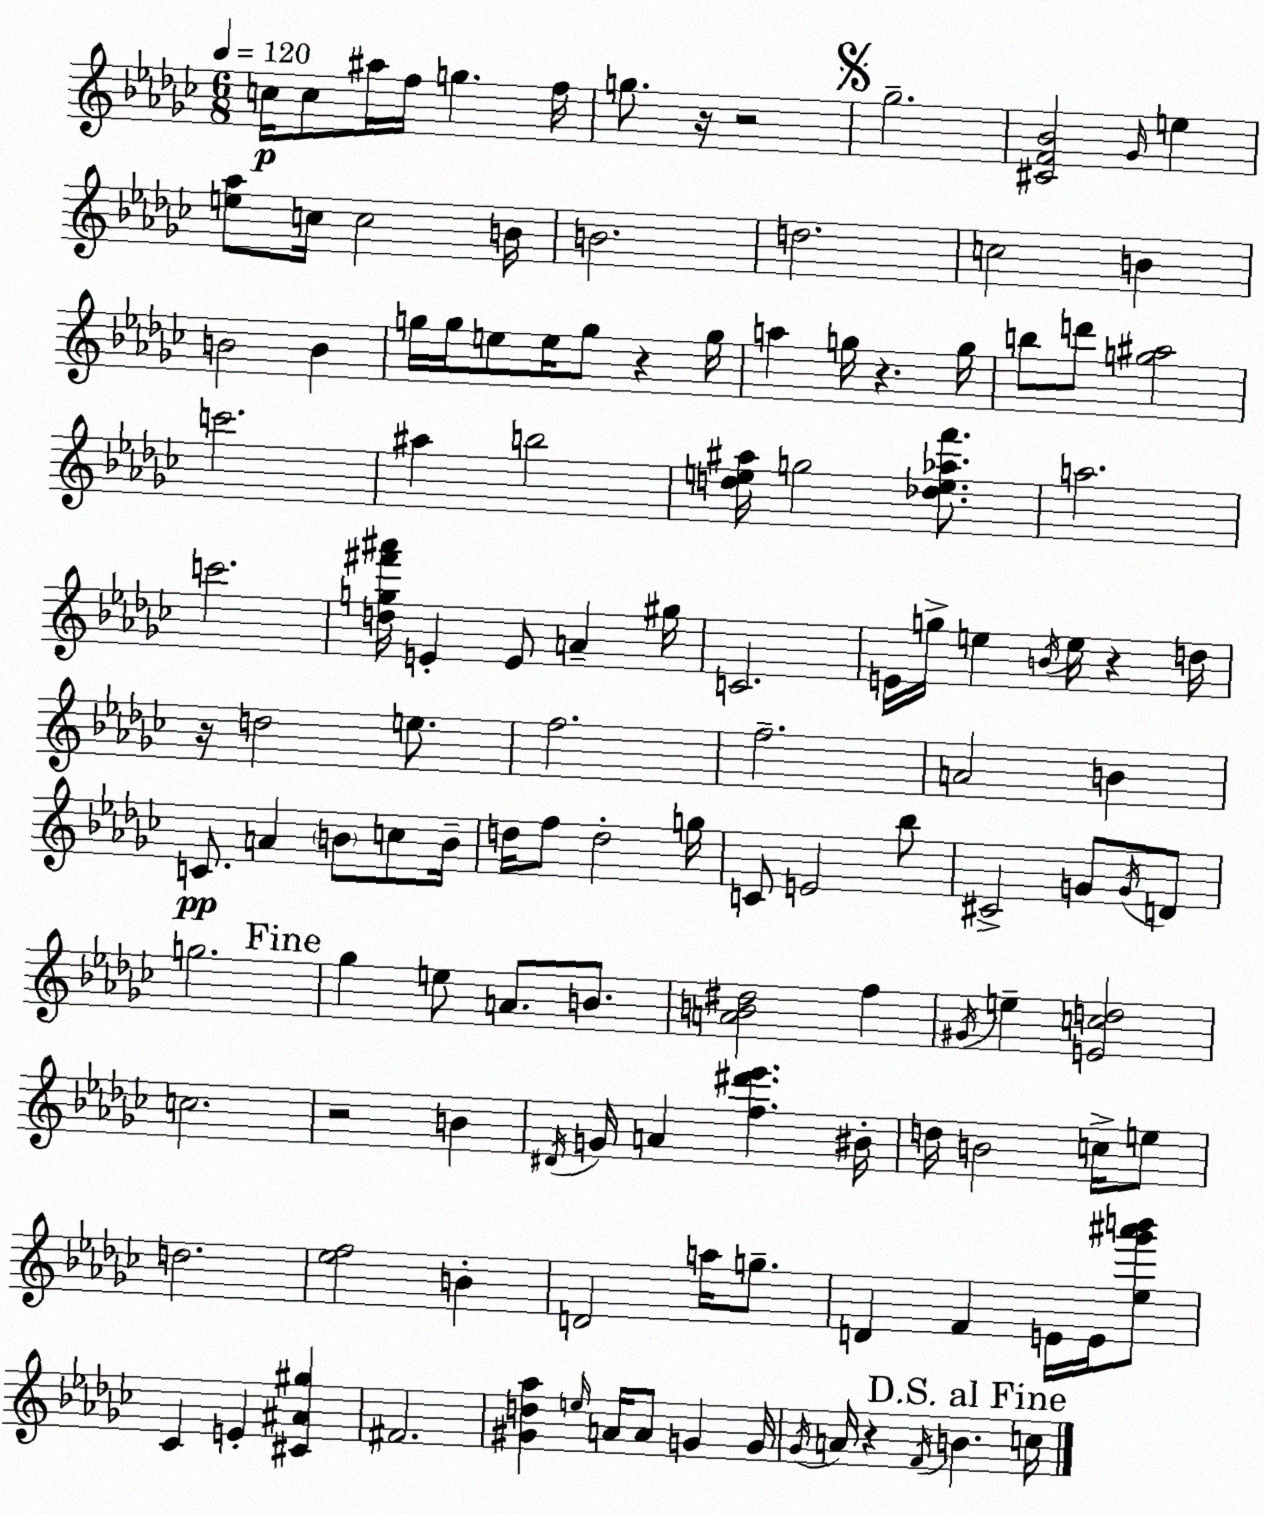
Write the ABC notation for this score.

X:1
T:
M:6/8
L:1/8
Q:1/4=120
K:Ebm
!p!=c/2 =c ^a/2 f/2 =g3 f/2 | =g3/2 z/2 z4 !segno!| !tenuto!g6 | [^CFB]4 {G/2} =e2 |
[=ea] =c/2 =c4 =B/2 | =B6 | =d6 | =c4 =B2 |
=B4 =B2 | =g/2 =g/2 =e =e/2 =g z2 =g/2 | =a2 =g/2 z3 =g/2 | =b =d' [=g^a]4 |
=c'6 | ^a2 =b4 | [=d=e^a]/2 =g4 [_d=e_af']3/2 | =a6 |
=c'6 | [=d=g^f'^a']/2 .=E2 =E !tenuto!=A2 ^g/2 | =C6 | =E/2 !accent!=g/2 =e2 {/=B/2} =e/2 z2 =d/2 |
z/2 =d4 =e3/2 | f6 | !tenuto!f6 | =A4 =B2 |
!pp!=C3/2 =A2 =B =c !tenuto!=B/2 | =d/2 f .=d4 =g/2 | =C =E4 b | !accent!^C4 =G {/=G/2} =D |
=g6 "^Fine"| g2 =e =A3/2 =B3/2 | [=A=B^d]4 f2 | {/^G/2} !tenuto!=e2 [=E=c=d]4 |
=c6 | z4 =B2 | {/^D/2} =G/2 =A2 [f^d'e']3 .^B/2 | =d/2 =B4 !accent!=c/2 =e |
=d6 | [ef]4 .=B2 | =D4 =a/2 !tenuto!=g3/2 | =D2 F2 =E/2 =E/2 [_eg'^a'=b'] |
C2 .=E2 [^C^A^g]2 | ^F6 | [^G=da]2 {=e/2} =A/2 =A =G2 =G/2 | {/G/2} =A/2 z2 {/F/2} =B3 =c/2 "^D.S. al Fine"|]